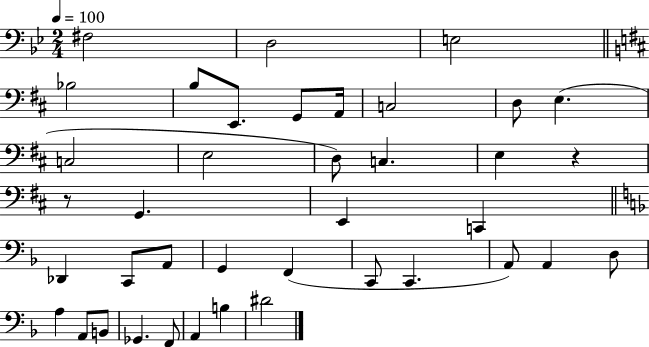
F#3/h D3/h E3/h Bb3/h B3/e E2/e. G2/e A2/s C3/h D3/e E3/q. C3/h E3/h D3/e C3/q. E3/q R/q R/e G2/q. E2/q C2/q Db2/q C2/e A2/e G2/q F2/q C2/e C2/q. A2/e A2/q D3/e A3/q A2/e B2/e Gb2/q. F2/e A2/q B3/q D#4/h